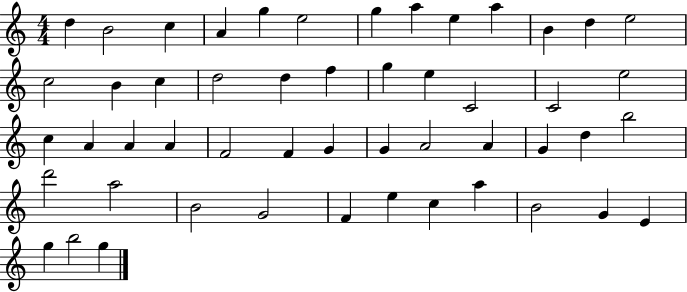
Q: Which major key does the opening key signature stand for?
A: C major